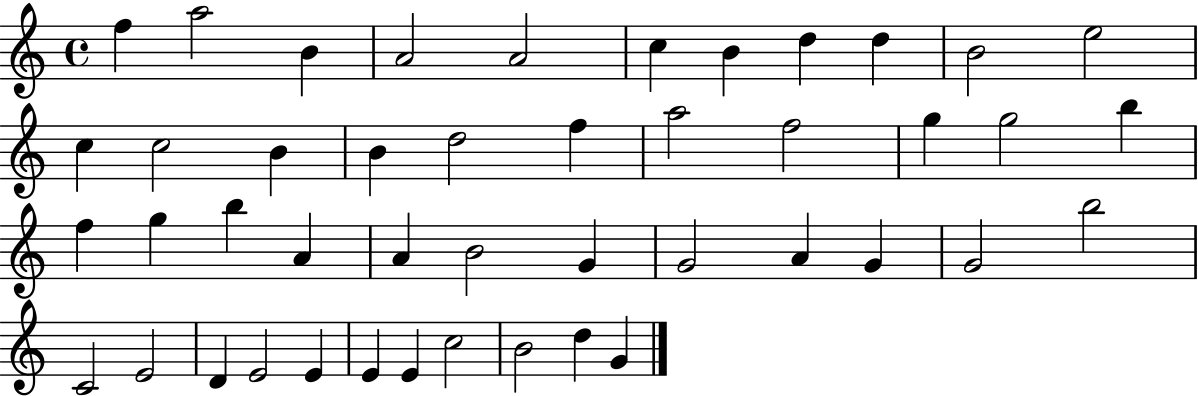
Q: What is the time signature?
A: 4/4